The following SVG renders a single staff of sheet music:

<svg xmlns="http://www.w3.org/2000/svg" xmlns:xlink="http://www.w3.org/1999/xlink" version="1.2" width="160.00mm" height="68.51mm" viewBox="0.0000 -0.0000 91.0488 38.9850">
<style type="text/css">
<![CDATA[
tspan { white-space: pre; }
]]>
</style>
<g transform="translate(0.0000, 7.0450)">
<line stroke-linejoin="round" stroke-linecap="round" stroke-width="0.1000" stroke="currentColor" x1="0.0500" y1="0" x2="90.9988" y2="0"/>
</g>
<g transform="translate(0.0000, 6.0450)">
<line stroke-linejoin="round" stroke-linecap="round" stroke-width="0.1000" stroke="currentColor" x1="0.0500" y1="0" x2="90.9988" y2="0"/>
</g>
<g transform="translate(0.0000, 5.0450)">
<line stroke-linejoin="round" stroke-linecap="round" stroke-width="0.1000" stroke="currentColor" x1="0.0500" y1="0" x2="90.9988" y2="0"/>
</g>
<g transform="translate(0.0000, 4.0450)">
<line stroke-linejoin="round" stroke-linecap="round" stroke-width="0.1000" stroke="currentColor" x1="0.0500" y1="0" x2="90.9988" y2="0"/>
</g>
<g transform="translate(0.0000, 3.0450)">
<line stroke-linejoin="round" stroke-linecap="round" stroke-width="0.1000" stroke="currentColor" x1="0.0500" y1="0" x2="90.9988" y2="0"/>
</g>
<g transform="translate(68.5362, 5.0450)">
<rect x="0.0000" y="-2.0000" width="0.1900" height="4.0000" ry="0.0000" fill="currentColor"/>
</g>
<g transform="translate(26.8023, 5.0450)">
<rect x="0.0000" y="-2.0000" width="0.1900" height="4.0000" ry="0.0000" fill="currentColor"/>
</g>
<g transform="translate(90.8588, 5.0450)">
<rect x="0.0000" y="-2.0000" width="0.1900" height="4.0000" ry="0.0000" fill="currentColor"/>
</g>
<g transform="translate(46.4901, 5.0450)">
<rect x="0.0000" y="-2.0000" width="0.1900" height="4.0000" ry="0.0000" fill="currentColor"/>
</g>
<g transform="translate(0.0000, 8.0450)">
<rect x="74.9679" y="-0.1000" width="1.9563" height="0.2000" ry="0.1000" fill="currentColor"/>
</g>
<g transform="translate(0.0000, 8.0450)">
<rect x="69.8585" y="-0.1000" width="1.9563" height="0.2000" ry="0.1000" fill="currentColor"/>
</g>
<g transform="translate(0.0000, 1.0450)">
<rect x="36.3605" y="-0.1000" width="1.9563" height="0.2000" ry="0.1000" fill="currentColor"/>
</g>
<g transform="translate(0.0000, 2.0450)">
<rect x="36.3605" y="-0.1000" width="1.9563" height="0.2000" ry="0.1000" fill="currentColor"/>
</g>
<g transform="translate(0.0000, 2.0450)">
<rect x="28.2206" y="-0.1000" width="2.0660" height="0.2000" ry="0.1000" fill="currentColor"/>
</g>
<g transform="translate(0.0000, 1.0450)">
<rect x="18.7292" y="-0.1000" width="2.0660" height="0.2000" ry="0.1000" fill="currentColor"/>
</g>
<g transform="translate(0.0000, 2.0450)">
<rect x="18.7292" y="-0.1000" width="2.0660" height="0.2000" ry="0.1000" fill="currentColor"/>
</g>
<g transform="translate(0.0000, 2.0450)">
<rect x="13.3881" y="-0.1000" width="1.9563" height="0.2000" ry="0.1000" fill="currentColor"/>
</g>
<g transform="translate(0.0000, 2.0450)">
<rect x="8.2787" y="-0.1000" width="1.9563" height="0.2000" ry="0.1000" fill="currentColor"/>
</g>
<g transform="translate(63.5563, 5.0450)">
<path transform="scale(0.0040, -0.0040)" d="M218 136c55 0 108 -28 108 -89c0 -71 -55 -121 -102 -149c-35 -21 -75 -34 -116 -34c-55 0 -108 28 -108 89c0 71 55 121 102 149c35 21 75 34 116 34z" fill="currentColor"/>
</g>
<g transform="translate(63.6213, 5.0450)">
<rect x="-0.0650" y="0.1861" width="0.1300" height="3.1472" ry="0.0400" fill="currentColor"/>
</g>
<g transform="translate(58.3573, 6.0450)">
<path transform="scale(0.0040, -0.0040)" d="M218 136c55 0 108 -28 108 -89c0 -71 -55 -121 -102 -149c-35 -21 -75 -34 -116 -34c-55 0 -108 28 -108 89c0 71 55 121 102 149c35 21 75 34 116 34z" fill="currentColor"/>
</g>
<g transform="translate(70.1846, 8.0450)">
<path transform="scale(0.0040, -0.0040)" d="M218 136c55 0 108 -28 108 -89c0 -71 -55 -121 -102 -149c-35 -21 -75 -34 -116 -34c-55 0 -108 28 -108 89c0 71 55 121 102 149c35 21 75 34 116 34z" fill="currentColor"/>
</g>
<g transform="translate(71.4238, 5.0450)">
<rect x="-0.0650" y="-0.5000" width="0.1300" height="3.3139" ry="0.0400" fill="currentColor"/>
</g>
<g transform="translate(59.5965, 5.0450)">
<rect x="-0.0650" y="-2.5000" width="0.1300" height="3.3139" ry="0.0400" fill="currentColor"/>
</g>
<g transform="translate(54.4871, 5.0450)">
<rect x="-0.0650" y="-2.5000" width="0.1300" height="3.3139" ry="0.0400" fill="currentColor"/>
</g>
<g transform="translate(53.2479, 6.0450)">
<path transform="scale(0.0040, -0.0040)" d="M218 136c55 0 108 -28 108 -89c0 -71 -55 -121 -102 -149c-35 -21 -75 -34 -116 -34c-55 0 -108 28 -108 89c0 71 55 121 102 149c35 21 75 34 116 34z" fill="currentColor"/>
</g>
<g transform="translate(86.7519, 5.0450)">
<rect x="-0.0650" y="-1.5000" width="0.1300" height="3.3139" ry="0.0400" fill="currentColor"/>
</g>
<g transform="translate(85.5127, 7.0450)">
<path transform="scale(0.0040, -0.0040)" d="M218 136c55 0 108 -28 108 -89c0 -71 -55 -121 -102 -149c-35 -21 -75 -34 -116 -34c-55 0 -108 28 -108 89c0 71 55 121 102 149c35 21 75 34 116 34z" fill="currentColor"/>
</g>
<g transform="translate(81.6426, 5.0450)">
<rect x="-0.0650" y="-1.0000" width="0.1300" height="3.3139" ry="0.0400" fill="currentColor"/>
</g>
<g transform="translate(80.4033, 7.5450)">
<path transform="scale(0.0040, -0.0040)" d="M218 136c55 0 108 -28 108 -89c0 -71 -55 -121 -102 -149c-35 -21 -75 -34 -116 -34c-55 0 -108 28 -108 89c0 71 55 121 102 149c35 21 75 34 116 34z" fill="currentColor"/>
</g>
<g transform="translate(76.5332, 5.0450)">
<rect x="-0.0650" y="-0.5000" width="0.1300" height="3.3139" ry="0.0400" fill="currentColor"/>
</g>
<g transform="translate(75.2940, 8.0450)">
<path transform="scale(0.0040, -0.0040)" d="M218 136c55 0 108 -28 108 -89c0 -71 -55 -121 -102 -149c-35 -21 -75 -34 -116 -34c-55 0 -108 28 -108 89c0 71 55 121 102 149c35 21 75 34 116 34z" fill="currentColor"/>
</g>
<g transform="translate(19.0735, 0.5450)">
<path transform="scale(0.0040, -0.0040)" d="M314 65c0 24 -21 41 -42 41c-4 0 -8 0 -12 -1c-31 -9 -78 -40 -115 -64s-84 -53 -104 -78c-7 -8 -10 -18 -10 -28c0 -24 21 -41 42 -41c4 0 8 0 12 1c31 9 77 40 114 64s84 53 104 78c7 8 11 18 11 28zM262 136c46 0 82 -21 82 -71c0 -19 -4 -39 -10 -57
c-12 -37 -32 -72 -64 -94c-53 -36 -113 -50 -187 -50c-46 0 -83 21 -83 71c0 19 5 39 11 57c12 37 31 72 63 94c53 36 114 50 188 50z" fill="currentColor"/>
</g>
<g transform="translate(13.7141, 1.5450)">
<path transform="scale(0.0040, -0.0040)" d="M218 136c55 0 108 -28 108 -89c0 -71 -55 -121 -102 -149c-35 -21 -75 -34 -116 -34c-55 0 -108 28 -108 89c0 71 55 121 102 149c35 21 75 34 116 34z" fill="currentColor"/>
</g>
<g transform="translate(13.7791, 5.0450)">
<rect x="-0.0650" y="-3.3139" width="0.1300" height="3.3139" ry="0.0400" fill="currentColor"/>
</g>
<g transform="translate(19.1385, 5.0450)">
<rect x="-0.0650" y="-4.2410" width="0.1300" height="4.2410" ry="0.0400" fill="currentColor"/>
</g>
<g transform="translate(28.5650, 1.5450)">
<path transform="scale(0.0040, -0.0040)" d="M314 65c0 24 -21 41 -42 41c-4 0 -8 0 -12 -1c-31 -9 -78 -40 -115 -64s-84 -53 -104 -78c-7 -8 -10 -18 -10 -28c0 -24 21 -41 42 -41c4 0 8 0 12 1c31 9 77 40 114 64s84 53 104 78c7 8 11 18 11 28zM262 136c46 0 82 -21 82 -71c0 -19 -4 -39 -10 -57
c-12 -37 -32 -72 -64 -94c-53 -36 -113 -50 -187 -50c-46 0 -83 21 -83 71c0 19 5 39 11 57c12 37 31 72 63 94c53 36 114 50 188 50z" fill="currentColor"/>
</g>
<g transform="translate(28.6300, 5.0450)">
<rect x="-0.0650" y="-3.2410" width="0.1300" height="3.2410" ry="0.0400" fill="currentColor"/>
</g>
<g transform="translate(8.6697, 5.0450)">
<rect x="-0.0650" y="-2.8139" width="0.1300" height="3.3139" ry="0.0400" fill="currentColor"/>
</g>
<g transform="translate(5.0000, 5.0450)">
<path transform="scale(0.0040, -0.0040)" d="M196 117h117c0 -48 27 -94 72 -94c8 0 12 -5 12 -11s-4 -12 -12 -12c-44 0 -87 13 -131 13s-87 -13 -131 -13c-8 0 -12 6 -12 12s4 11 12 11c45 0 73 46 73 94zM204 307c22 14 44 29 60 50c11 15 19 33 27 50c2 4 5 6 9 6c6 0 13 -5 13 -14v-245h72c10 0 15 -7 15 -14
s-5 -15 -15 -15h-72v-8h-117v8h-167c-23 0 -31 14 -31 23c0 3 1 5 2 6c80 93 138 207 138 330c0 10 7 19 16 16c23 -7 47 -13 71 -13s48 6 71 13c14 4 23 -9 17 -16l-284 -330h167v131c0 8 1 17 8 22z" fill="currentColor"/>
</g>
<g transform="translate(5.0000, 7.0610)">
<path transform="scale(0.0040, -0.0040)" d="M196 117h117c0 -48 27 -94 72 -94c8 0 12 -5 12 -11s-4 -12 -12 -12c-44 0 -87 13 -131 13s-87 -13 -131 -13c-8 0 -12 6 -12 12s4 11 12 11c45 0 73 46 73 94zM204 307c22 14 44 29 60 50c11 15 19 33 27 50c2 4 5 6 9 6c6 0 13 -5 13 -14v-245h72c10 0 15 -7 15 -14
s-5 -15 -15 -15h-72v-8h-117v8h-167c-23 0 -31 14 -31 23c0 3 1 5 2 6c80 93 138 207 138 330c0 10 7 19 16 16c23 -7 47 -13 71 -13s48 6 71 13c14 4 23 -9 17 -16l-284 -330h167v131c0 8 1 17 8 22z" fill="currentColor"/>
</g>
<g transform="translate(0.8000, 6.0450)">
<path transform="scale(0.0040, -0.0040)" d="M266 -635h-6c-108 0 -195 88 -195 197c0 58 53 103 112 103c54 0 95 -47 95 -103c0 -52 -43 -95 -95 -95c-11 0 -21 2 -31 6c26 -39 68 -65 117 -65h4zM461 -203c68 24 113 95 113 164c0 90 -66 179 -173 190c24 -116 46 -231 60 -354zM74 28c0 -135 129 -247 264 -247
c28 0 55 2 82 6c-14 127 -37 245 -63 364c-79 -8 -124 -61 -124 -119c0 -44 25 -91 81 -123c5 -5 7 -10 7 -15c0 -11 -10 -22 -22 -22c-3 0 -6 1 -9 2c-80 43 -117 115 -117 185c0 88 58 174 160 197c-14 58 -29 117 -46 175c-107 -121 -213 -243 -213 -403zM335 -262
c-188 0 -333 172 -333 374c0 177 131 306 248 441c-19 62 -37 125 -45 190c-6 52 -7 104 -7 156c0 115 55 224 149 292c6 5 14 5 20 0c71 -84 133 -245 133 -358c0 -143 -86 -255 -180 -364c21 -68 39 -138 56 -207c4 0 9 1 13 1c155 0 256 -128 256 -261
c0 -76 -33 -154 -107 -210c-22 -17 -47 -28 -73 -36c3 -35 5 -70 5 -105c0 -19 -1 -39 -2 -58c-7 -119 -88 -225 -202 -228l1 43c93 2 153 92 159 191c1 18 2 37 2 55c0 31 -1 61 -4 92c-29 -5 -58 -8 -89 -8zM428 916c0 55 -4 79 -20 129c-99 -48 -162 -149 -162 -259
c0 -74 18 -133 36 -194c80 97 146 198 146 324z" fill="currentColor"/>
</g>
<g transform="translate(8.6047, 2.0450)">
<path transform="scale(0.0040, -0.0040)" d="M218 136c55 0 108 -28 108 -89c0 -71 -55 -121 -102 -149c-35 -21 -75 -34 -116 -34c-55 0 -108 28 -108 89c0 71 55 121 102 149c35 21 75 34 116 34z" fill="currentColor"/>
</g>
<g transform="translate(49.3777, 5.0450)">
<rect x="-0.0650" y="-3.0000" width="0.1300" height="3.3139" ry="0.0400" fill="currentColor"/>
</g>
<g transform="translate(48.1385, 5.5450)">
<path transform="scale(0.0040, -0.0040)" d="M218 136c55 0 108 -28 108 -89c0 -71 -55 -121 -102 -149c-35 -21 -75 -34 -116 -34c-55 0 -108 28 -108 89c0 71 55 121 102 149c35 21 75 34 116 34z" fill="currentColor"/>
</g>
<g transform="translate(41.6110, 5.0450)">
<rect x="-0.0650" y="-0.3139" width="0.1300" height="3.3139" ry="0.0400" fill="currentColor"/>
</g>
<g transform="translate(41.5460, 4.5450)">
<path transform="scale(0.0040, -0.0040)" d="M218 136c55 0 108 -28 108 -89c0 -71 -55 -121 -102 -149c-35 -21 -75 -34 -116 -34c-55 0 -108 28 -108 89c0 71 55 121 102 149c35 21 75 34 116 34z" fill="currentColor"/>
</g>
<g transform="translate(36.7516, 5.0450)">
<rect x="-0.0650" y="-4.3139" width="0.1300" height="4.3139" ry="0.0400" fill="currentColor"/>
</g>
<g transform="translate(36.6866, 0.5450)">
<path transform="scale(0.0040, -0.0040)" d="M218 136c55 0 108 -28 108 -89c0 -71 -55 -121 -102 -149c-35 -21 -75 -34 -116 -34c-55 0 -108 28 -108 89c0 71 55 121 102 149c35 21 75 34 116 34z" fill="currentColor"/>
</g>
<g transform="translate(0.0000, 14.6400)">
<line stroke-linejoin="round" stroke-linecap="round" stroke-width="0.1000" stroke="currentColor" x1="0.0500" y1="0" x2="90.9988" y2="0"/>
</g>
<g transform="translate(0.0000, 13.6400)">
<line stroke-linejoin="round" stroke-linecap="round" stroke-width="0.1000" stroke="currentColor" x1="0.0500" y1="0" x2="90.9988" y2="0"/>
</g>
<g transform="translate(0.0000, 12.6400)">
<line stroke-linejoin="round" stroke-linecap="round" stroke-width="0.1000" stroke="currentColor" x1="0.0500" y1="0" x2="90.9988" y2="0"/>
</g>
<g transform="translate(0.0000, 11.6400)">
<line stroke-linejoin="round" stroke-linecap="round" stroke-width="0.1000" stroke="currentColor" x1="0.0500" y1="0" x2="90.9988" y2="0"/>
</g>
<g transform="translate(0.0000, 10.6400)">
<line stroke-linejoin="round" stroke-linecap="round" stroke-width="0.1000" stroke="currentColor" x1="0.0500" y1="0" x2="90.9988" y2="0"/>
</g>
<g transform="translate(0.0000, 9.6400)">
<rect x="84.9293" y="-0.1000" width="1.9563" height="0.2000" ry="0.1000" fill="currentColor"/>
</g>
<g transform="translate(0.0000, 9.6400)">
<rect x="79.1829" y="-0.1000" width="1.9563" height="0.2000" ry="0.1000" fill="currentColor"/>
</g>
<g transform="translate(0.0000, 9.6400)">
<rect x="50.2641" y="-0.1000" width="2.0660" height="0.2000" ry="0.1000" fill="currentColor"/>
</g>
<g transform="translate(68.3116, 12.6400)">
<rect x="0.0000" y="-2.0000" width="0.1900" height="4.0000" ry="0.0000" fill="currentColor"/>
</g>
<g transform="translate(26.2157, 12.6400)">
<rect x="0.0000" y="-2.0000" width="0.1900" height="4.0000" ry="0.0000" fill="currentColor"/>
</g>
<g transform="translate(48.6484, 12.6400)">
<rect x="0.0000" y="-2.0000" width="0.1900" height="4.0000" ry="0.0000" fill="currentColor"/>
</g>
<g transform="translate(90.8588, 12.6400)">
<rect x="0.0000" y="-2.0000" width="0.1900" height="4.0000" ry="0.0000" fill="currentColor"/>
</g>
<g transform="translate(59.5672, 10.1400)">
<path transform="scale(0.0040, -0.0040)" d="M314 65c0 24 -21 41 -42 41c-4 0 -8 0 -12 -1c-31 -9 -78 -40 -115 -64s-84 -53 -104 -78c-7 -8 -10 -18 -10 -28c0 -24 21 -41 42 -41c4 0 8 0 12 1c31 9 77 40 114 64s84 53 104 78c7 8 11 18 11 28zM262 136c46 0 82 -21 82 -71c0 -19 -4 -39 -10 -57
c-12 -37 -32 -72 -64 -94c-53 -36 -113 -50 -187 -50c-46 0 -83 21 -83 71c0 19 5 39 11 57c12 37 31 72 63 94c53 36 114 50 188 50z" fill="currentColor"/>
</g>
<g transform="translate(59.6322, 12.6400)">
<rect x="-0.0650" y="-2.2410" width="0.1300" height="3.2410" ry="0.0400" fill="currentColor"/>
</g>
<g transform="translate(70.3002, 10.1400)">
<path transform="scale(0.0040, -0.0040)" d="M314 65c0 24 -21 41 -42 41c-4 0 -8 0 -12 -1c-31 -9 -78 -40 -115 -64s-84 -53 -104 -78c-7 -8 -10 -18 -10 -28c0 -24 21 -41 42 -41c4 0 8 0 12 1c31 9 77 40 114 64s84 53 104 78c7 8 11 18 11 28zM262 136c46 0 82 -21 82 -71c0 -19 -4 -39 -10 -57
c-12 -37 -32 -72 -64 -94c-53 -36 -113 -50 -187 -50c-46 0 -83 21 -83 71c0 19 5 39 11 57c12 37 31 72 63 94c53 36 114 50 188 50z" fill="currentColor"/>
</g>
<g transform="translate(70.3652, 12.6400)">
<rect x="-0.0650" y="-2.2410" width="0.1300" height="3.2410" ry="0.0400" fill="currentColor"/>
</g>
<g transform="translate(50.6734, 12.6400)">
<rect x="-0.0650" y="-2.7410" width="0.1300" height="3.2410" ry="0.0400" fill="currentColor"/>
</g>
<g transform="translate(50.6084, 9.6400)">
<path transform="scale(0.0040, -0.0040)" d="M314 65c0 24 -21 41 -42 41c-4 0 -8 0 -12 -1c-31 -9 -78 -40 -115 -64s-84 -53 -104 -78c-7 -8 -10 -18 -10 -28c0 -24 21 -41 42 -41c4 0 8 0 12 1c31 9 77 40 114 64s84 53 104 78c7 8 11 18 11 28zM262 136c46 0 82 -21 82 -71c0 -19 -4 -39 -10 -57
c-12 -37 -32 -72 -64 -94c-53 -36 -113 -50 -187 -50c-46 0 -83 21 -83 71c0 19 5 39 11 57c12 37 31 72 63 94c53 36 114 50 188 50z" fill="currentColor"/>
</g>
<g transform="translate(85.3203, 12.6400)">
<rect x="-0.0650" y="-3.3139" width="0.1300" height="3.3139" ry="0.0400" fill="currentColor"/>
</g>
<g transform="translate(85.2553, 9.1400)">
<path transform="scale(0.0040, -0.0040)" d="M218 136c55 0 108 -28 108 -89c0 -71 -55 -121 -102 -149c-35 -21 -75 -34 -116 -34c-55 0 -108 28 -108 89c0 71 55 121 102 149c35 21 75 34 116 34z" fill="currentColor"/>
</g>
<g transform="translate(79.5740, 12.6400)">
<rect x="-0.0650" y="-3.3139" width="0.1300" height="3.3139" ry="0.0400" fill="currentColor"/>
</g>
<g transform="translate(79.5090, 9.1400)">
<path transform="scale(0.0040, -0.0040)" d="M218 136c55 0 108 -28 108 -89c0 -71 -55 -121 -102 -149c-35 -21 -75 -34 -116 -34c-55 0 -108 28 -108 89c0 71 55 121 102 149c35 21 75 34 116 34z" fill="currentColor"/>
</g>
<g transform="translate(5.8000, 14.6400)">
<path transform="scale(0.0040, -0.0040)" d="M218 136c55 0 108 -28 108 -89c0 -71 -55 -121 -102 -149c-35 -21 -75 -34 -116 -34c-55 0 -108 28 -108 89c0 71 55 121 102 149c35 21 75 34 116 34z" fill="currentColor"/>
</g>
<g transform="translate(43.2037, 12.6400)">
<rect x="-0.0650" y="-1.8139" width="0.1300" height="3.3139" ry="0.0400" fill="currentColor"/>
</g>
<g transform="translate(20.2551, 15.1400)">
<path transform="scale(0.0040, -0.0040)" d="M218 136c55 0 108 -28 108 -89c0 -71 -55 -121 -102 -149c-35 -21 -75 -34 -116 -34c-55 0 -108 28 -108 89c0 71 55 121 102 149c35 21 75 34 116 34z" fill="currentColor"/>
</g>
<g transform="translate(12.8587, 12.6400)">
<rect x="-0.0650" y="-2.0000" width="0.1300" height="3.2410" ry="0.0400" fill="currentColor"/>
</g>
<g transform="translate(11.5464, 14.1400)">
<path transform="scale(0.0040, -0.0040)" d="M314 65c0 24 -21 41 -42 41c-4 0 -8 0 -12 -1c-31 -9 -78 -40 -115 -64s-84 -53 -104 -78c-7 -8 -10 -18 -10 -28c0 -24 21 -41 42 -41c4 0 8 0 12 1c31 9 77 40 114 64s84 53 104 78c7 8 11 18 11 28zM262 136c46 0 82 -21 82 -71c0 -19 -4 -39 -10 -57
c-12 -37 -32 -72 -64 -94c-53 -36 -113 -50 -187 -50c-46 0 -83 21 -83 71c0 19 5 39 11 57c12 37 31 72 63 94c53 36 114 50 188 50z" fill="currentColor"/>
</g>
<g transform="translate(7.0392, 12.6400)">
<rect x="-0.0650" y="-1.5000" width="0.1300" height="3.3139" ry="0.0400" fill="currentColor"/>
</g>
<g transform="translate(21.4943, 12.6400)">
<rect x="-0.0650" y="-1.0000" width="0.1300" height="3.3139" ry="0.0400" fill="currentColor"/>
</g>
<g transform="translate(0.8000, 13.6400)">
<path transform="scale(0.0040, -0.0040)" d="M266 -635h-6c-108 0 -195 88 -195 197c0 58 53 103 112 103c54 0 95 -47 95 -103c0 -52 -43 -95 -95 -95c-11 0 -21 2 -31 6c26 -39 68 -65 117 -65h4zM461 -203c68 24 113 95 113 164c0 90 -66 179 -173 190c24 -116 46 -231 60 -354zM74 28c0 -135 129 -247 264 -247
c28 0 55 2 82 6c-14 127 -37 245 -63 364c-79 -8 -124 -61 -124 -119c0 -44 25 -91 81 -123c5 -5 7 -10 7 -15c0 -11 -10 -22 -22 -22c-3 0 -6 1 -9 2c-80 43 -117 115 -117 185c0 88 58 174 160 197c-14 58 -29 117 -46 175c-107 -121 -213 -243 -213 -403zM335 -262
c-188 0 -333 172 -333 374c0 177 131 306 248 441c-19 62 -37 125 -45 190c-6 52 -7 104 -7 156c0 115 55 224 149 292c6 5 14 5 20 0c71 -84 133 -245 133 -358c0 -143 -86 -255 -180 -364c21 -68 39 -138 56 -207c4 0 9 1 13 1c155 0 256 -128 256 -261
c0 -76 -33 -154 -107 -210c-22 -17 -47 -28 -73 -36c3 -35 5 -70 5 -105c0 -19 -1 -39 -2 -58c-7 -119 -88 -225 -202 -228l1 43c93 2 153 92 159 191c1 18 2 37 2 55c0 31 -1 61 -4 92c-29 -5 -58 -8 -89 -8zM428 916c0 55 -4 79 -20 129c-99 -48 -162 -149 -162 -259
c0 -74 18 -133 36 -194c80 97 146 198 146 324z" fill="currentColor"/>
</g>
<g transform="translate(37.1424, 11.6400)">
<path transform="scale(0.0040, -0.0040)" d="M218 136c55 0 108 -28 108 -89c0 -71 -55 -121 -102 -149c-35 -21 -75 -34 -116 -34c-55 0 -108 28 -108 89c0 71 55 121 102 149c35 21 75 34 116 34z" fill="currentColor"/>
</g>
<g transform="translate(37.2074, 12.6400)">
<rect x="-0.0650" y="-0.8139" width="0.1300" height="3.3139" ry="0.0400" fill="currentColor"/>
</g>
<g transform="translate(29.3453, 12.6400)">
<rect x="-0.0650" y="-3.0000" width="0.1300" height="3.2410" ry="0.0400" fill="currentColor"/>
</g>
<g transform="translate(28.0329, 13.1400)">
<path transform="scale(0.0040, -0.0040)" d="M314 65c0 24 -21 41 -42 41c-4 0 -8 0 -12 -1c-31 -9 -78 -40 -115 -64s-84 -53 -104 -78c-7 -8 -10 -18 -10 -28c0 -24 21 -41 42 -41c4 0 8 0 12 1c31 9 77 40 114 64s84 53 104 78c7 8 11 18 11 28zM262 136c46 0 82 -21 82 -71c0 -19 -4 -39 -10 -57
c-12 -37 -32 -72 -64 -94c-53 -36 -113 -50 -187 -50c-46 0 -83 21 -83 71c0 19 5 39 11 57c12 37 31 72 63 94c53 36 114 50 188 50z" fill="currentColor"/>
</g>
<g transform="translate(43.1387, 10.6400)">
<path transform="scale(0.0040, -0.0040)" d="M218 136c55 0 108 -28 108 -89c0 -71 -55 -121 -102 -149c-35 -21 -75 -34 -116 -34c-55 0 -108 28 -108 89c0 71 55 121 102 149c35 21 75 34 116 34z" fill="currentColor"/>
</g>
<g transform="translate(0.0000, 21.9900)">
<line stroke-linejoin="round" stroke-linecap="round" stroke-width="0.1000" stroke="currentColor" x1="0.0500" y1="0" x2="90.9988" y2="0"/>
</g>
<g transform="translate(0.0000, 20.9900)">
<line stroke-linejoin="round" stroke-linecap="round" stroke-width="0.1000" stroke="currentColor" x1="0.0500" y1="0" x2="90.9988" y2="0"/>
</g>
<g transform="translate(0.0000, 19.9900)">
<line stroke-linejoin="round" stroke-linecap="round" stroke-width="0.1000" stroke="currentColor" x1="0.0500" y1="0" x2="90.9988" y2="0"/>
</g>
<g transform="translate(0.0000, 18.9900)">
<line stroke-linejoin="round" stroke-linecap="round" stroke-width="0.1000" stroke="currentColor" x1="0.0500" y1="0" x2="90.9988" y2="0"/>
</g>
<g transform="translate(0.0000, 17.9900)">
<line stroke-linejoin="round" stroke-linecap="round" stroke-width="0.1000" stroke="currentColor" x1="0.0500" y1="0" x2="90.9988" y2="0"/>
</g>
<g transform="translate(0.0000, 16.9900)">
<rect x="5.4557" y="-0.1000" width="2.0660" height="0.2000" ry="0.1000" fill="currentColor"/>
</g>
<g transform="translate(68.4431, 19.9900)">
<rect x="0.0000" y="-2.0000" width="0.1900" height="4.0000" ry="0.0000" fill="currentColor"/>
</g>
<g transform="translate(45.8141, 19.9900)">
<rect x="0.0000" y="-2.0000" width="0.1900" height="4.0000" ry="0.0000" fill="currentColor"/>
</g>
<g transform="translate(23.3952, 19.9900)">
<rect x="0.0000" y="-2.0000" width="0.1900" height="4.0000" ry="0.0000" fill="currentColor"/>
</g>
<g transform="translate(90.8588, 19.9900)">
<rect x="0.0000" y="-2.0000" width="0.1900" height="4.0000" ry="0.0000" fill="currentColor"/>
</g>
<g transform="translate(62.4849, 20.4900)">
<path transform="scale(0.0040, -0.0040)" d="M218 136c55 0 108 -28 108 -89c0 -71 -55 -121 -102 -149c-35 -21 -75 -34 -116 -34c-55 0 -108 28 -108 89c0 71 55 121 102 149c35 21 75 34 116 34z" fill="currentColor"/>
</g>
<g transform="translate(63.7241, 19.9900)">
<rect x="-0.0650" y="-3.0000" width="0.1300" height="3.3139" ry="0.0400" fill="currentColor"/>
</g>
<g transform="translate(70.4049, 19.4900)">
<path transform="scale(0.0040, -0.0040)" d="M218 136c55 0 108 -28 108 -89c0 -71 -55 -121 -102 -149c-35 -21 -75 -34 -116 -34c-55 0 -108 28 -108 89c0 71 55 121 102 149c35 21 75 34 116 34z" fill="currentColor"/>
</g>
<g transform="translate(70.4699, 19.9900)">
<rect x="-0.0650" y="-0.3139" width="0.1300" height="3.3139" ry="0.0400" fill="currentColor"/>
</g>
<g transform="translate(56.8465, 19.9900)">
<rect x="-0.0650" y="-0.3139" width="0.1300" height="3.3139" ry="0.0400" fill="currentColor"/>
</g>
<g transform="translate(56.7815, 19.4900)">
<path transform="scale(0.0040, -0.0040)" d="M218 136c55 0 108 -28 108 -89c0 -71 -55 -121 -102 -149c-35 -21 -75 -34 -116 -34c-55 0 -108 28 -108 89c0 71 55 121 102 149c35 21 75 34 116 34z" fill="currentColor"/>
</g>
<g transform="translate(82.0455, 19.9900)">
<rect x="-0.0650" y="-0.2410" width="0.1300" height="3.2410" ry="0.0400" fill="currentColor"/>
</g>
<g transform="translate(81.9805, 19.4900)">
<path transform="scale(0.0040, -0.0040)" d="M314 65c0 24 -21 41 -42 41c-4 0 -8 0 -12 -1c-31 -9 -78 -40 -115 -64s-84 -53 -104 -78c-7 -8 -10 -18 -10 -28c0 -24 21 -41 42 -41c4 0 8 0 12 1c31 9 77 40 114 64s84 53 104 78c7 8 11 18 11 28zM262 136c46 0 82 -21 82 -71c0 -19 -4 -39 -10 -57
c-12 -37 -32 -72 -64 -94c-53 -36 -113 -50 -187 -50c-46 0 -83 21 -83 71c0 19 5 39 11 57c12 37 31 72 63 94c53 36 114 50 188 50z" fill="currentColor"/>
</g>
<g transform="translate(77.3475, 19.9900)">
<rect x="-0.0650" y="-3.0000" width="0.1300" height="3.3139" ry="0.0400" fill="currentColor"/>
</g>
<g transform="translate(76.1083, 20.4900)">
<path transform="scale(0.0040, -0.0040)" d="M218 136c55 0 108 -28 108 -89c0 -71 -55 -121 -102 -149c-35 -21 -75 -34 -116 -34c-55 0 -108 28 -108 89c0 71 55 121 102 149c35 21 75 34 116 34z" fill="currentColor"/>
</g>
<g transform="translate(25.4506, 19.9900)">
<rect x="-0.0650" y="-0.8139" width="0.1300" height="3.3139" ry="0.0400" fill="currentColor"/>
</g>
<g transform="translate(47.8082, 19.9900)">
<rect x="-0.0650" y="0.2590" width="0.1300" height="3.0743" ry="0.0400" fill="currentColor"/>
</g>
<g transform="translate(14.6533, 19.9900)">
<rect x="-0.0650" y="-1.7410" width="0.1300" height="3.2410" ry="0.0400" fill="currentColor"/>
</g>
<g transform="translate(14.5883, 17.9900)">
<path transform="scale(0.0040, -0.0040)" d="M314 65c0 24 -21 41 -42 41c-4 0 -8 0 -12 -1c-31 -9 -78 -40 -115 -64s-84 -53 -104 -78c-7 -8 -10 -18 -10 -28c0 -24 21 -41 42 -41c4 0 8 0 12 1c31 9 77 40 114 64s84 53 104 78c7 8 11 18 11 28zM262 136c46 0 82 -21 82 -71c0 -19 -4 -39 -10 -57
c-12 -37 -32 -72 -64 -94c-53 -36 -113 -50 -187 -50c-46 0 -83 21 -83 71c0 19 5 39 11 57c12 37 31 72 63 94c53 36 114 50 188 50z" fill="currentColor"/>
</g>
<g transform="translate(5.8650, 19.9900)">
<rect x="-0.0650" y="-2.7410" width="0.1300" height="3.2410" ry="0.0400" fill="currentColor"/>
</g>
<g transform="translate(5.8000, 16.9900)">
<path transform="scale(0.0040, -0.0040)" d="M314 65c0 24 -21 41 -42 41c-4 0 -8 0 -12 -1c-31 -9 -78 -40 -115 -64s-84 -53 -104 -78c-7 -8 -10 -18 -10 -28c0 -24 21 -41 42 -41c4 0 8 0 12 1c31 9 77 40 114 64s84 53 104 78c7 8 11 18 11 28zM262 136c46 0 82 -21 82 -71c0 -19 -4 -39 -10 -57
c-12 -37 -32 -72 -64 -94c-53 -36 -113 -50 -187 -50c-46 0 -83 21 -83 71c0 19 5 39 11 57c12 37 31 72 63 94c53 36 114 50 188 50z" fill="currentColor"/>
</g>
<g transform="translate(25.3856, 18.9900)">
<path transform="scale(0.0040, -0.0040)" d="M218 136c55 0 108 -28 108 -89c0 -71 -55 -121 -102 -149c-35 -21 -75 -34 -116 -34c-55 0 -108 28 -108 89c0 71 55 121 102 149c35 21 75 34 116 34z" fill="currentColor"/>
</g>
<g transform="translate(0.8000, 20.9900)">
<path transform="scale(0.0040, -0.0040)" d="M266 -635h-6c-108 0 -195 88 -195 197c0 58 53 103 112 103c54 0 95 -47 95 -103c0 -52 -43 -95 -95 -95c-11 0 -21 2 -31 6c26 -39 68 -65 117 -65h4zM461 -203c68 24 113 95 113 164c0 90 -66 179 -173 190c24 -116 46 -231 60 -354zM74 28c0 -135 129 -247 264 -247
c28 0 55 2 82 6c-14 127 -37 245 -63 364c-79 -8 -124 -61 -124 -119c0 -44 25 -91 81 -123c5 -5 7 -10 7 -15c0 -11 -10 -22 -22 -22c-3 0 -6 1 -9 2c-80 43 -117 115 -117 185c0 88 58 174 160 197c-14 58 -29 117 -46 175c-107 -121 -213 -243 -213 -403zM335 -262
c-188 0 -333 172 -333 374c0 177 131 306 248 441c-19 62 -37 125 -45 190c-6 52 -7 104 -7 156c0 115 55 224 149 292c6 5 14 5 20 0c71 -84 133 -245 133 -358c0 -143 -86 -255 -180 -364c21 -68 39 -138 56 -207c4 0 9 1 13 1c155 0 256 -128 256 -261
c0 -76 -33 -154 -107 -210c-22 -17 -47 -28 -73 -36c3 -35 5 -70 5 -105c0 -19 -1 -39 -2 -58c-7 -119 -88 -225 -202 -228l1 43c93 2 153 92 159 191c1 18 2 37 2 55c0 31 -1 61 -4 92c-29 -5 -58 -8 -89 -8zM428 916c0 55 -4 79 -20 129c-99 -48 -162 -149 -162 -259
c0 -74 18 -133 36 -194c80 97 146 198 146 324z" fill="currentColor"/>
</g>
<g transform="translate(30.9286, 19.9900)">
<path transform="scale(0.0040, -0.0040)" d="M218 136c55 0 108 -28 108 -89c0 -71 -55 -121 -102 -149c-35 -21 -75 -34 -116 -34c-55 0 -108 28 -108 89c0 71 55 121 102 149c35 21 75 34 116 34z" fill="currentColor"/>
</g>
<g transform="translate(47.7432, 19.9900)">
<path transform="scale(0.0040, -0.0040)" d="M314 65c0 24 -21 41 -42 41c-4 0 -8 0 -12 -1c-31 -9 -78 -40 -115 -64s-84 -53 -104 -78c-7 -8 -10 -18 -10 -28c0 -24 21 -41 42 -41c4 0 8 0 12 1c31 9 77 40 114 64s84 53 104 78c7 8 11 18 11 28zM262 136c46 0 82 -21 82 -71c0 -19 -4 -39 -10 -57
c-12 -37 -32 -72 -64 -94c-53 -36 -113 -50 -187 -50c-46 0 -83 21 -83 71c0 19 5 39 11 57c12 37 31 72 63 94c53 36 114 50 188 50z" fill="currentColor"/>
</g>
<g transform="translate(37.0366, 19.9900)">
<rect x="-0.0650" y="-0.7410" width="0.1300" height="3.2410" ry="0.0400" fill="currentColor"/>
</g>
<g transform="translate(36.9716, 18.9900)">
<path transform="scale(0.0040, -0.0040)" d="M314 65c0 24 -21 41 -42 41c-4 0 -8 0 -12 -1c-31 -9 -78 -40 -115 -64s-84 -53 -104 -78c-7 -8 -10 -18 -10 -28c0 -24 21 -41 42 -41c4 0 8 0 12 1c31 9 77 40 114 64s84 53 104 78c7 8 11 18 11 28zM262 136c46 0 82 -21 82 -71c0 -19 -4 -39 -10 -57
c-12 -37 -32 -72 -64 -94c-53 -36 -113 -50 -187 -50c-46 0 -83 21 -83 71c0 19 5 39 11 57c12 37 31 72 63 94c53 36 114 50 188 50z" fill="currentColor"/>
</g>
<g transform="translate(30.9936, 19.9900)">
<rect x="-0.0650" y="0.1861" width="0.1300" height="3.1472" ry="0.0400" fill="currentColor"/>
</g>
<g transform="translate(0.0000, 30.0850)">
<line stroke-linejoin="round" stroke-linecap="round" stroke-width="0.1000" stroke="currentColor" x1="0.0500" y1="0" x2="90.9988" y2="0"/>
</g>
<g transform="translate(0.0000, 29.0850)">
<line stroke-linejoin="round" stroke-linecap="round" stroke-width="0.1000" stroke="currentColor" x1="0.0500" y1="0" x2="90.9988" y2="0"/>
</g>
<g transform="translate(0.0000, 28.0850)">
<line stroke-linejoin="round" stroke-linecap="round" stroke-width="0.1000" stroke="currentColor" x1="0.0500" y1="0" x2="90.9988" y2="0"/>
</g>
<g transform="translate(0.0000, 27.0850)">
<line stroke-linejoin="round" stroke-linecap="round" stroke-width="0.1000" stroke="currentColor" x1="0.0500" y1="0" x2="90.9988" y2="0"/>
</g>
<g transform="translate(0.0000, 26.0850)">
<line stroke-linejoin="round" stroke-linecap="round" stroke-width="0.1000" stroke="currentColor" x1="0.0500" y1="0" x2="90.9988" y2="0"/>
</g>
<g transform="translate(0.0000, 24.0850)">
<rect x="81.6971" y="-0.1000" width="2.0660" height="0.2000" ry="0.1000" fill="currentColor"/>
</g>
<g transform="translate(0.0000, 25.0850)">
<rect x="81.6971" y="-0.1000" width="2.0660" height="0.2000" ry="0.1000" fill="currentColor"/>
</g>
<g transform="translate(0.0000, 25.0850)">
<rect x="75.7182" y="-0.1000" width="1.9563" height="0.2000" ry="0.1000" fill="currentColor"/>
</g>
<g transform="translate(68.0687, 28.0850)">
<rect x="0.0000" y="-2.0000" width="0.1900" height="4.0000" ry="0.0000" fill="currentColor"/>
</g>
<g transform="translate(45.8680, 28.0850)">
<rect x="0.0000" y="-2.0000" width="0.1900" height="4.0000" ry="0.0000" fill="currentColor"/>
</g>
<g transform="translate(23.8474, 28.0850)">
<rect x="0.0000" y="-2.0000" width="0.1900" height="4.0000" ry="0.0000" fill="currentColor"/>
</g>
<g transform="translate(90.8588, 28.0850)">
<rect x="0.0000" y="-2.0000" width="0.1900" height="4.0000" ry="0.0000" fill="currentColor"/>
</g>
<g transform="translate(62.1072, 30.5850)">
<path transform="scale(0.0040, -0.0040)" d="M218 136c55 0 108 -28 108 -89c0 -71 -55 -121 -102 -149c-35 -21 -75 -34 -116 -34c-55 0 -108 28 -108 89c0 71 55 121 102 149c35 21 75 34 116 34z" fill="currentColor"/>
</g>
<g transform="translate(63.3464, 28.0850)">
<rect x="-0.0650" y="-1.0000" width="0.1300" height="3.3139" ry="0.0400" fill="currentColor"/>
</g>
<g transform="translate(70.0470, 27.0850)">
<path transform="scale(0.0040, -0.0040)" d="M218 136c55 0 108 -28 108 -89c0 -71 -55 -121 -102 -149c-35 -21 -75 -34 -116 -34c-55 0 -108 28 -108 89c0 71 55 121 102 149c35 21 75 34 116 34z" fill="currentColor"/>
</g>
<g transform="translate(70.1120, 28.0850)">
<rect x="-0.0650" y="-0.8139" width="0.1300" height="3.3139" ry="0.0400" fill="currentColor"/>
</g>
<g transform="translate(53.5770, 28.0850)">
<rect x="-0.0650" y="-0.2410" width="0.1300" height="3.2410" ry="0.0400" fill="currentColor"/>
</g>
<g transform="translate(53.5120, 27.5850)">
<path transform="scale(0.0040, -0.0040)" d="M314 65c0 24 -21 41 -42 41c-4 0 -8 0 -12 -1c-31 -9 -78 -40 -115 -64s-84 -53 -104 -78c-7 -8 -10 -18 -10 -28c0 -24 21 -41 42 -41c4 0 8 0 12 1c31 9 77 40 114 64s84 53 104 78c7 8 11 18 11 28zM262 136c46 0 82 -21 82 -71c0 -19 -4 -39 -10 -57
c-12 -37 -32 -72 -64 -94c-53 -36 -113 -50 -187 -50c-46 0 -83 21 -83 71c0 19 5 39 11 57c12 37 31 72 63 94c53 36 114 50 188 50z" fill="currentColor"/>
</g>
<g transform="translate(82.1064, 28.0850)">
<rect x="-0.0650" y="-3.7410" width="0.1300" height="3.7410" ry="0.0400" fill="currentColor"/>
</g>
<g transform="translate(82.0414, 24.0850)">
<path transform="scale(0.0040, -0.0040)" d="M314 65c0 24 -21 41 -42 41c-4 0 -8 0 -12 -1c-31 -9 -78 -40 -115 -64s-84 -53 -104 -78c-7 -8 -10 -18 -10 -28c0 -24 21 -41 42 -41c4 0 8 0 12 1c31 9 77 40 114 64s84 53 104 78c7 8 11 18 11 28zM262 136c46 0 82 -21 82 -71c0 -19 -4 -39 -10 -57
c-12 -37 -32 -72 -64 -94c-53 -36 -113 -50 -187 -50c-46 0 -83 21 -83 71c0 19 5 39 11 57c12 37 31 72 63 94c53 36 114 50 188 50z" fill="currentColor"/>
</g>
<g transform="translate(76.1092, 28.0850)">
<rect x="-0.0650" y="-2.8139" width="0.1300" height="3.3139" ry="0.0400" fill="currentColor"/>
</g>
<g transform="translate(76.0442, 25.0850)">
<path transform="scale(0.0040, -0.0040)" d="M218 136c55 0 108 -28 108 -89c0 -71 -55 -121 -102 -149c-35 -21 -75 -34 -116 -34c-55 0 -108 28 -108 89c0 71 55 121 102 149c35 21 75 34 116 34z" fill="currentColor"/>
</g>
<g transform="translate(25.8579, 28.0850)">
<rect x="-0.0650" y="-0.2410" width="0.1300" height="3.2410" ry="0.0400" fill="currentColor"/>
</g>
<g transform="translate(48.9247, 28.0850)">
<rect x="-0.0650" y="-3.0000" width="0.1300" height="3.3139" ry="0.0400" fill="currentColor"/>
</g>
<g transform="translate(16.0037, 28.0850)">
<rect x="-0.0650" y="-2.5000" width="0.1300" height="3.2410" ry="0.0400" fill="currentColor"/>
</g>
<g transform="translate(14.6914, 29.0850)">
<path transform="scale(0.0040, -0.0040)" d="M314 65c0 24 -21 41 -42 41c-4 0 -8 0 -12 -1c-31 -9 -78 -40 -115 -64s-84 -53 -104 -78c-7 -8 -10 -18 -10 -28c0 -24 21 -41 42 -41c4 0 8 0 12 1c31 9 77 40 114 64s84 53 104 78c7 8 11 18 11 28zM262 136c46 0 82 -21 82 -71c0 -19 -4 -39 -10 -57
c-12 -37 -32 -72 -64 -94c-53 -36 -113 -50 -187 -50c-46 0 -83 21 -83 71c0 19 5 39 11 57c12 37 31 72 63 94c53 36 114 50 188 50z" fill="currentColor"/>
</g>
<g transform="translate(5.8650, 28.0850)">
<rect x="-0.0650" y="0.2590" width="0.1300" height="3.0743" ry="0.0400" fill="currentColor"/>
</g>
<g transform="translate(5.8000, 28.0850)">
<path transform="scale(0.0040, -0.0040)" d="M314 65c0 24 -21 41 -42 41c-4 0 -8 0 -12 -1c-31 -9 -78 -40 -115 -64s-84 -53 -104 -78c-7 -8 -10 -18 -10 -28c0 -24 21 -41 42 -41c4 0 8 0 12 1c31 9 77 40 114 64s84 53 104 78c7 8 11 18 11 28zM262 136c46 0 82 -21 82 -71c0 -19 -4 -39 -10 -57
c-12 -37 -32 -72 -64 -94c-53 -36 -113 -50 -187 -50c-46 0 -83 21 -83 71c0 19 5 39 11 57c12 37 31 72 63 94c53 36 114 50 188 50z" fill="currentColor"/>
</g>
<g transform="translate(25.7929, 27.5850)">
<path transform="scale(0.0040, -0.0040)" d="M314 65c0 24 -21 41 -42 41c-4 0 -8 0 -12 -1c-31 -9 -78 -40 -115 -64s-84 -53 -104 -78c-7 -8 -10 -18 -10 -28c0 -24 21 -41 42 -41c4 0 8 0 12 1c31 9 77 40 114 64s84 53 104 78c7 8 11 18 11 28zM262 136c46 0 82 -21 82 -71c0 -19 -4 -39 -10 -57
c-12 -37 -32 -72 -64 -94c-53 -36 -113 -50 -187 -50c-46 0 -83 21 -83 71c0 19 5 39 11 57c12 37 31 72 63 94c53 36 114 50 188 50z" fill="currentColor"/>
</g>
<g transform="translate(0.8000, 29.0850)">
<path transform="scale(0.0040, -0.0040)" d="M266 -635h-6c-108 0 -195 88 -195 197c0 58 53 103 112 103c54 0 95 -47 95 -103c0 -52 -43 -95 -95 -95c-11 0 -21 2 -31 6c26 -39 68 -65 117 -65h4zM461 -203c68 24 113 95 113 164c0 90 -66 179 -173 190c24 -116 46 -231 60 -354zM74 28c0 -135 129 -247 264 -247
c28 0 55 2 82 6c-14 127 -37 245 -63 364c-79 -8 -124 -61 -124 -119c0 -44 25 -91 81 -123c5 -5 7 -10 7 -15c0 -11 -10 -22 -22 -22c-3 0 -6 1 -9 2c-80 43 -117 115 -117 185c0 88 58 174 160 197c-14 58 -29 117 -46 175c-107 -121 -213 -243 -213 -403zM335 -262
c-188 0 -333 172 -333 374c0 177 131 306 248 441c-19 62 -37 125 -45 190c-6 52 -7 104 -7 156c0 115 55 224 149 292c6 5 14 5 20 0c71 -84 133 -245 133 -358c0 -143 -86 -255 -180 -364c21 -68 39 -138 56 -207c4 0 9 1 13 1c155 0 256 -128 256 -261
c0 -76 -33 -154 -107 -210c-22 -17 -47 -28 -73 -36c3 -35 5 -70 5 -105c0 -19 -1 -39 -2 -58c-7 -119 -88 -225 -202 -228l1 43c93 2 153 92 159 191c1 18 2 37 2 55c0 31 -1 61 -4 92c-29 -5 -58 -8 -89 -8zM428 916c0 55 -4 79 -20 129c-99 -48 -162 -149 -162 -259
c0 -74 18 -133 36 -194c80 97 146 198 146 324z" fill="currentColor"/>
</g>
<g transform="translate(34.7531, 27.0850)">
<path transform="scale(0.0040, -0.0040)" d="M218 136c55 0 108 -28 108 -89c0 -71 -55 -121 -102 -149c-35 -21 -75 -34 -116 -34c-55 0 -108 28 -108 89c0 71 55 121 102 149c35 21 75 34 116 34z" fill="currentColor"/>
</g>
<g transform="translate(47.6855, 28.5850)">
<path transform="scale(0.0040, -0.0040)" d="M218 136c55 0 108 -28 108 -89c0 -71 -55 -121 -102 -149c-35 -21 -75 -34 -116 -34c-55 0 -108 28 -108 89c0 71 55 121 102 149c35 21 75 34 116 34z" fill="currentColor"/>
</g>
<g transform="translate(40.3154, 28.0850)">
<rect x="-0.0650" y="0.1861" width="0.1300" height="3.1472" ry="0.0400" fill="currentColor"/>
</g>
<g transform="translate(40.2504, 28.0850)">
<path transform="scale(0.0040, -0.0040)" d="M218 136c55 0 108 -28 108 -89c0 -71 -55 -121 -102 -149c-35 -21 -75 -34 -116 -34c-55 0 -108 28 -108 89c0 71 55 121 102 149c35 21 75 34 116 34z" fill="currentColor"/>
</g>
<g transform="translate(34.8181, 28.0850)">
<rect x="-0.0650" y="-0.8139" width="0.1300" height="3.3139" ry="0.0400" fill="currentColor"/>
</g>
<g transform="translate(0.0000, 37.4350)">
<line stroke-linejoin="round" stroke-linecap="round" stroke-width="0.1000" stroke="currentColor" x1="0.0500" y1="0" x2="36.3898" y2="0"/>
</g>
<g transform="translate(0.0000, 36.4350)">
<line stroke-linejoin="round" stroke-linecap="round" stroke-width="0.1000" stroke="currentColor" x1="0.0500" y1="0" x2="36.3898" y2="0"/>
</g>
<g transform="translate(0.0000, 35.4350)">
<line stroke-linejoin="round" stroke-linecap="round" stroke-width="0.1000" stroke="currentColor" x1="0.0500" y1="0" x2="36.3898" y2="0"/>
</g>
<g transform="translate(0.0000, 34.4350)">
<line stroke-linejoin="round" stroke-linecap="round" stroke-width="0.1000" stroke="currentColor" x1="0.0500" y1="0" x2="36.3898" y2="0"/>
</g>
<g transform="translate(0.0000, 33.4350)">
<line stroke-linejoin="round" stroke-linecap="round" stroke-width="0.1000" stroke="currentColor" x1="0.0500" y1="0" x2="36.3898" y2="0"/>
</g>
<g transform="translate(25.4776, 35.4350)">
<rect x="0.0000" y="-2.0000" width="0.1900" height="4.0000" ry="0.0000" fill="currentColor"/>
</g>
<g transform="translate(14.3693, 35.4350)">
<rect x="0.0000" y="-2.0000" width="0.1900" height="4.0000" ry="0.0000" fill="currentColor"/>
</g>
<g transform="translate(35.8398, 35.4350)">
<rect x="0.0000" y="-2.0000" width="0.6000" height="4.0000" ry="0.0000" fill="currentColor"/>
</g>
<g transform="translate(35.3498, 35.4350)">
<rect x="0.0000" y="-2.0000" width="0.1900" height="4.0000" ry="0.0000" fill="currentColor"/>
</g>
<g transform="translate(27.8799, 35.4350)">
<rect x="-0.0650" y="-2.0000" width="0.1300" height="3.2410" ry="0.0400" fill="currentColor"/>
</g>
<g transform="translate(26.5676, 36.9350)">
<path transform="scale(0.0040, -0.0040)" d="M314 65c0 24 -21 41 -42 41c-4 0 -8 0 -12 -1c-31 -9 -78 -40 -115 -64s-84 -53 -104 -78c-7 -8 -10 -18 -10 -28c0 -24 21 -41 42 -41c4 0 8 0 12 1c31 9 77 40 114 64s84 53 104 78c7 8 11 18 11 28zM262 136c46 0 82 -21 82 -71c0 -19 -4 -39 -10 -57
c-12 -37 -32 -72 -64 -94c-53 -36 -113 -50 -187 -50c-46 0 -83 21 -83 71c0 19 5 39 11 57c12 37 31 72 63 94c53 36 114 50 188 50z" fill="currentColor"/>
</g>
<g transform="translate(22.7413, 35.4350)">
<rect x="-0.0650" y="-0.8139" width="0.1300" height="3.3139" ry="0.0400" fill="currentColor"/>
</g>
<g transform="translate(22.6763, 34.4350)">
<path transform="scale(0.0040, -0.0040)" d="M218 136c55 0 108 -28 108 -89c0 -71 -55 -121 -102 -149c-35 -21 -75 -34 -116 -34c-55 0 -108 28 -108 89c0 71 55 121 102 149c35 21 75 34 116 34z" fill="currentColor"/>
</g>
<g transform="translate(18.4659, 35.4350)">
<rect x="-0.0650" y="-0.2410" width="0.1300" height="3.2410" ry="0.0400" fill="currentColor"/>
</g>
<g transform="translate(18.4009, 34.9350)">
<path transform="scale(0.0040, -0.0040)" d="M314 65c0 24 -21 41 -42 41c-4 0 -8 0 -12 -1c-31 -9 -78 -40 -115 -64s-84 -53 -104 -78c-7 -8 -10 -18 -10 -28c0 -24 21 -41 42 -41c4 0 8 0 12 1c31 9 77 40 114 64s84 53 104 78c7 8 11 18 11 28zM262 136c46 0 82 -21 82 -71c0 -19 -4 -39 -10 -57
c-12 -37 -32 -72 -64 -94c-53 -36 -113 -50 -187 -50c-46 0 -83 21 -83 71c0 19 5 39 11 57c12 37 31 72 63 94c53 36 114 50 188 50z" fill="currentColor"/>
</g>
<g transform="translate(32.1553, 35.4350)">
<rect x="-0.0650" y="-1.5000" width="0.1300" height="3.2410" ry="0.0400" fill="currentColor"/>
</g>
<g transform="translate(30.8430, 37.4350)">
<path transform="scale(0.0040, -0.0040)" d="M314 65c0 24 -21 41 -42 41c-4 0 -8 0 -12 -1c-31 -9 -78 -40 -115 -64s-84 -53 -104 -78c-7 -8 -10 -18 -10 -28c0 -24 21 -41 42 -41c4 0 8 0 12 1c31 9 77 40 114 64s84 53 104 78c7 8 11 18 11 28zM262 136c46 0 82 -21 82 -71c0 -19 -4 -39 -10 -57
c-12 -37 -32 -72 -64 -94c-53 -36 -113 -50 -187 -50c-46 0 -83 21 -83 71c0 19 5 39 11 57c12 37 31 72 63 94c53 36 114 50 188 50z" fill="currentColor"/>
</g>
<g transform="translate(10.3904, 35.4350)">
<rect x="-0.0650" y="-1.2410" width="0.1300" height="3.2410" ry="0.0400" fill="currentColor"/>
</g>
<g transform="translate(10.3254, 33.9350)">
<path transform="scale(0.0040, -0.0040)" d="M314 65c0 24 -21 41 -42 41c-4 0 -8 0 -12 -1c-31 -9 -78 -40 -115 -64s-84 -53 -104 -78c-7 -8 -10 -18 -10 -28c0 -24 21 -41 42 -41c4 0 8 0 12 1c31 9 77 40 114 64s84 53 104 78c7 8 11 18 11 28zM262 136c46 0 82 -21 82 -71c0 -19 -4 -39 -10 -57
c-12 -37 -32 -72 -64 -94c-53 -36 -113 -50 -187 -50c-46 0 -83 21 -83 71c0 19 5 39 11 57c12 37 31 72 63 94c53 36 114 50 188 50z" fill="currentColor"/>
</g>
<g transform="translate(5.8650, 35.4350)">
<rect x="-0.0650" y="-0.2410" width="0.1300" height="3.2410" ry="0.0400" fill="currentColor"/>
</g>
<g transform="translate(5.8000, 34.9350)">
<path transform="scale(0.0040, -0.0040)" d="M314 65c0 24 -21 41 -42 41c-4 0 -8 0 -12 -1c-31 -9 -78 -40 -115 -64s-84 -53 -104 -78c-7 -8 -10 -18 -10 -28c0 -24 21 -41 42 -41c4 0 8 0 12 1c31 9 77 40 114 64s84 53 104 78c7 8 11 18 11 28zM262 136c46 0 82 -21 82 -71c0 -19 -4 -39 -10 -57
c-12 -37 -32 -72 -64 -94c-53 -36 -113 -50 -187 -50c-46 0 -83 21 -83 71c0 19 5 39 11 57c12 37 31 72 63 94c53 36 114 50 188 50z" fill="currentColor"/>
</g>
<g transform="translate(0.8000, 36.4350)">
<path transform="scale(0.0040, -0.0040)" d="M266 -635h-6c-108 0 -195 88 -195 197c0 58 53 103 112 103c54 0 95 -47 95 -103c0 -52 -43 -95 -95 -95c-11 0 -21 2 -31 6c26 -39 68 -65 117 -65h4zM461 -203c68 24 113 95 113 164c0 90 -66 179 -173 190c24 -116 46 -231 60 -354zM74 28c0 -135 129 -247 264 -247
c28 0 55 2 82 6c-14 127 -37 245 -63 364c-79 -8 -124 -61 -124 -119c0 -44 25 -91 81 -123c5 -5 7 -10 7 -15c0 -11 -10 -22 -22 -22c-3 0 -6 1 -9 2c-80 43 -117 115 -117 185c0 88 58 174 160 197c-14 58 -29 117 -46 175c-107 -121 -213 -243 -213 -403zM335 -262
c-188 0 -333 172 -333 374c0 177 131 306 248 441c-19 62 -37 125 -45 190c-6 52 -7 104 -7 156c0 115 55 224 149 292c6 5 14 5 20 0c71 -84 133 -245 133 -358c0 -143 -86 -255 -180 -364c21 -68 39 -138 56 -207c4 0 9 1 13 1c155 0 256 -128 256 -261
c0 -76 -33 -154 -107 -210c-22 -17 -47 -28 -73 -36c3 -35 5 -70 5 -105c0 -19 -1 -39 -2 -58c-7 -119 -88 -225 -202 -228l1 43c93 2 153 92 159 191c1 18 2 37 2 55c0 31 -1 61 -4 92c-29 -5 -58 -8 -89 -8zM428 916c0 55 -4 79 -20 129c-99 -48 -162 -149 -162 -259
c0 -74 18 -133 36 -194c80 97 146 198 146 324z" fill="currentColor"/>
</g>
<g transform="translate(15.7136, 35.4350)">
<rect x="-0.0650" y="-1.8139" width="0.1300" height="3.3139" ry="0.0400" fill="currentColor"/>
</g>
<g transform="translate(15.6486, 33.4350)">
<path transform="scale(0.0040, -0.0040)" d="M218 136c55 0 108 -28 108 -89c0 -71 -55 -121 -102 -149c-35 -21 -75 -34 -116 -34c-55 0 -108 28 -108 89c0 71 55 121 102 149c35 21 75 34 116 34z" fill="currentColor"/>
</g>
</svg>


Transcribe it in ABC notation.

X:1
T:
M:4/4
L:1/8
K:C
a2 b2 d'4 | b4 d'2 c2 | A2 G2 G2 B2 | C2 C2 D2 E2 |
E2 F4 D2 | A4 d2 f2 | a4 g4 | g4 b2 b2 |
a4 f4 | d2 B2 d4 | B4 c2 A2 | c2 A2 c4 |
B4 G4 | c4 d2 B2 | A2 c4 D2 | d2 a2 c'4 |
c4 e4 | f2 c4 d2 | F4 E4 |]